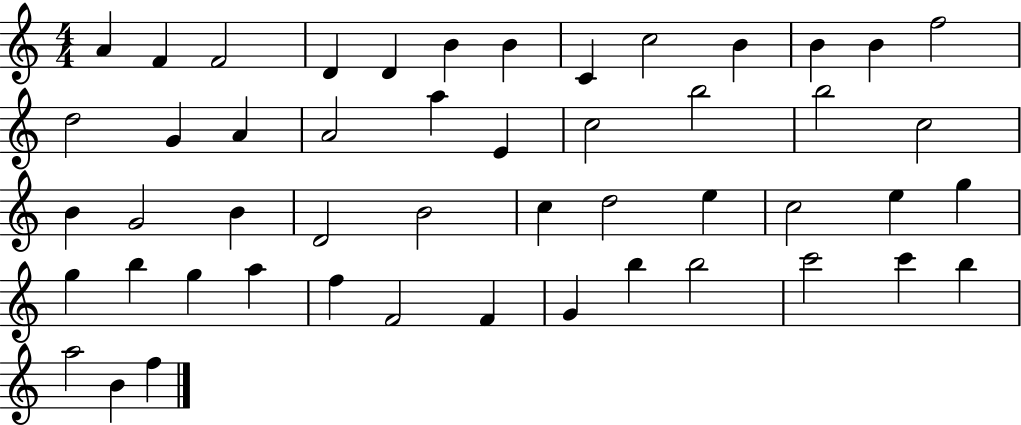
{
  \clef treble
  \numericTimeSignature
  \time 4/4
  \key c \major
  a'4 f'4 f'2 | d'4 d'4 b'4 b'4 | c'4 c''2 b'4 | b'4 b'4 f''2 | \break d''2 g'4 a'4 | a'2 a''4 e'4 | c''2 b''2 | b''2 c''2 | \break b'4 g'2 b'4 | d'2 b'2 | c''4 d''2 e''4 | c''2 e''4 g''4 | \break g''4 b''4 g''4 a''4 | f''4 f'2 f'4 | g'4 b''4 b''2 | c'''2 c'''4 b''4 | \break a''2 b'4 f''4 | \bar "|."
}